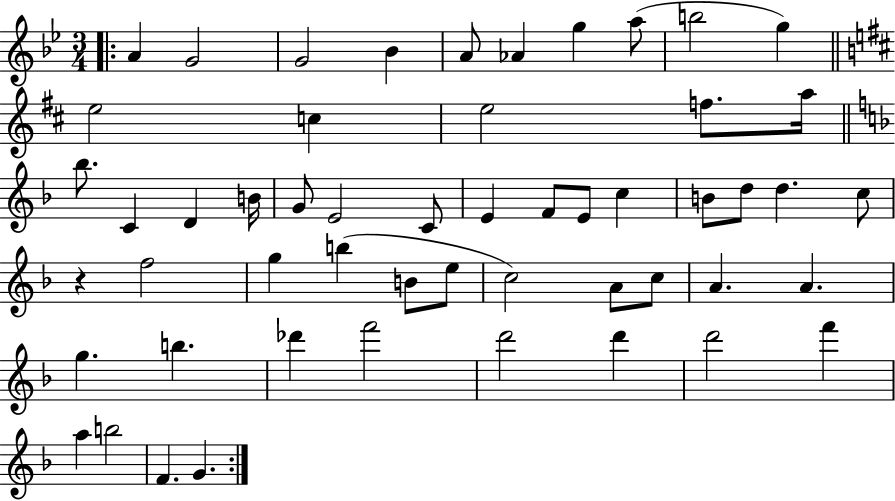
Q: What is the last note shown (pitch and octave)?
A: G4